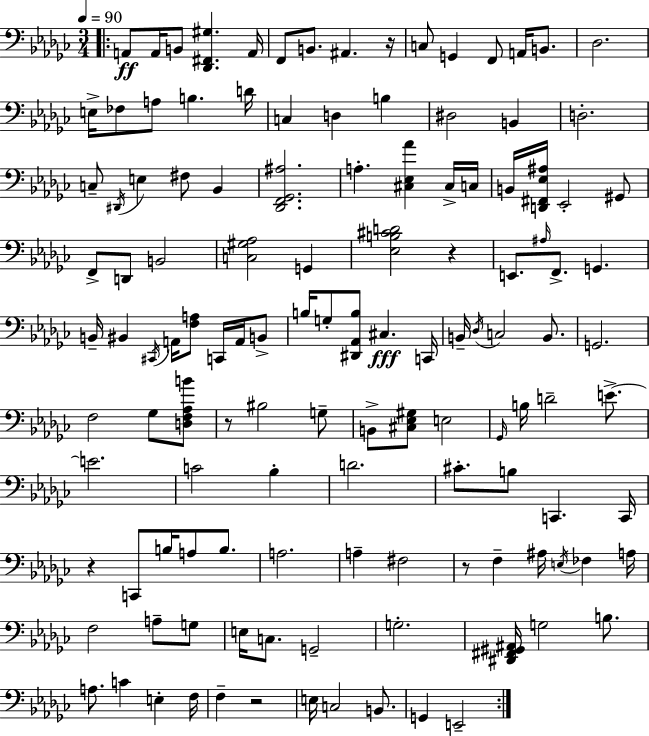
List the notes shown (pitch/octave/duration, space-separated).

A2/e A2/s B2/e [Db2,F#2,G#3]/q. A2/s F2/e B2/e. A#2/q. R/s C3/e G2/q F2/e A2/s B2/e. Db3/h. E3/s Fb3/e A3/e B3/q. D4/s C3/q D3/q B3/q D#3/h B2/q D3/h. C3/e {D#2/s} E3/q F#3/e Bb2/q [Db2,F2,Gb2,A#3]/h. A3/q. [C#3,Eb3,Ab4]/q C#3/s C3/s B2/s [D2,F#2,Eb3,A#3]/s Eb2/h G#2/e F2/e D2/e B2/h [C3,G#3,Ab3]/h G2/q [Eb3,B3,C#4,D4]/h R/q E2/e. {A#3/s} F2/e. G2/q. B2/s B#2/q {C#2/s} A2/s [F3,A3]/e C2/s A2/s B2/e B3/s G3/e [D#2,Ab2,B3]/e C#3/q. C2/s B2/s {Db3/s} C3/h B2/e. G2/h. F3/h Gb3/e [D3,F3,Ab3,B4]/e R/e B#3/h G3/e B2/e [C#3,Eb3,G#3]/e E3/h {Gb2/s} B3/s D4/h E4/e. E4/h. C4/h Bb3/q D4/h. C#4/e. B3/e C2/q. C2/s R/q C2/e B3/s A3/e B3/e. A3/h. A3/q F#3/h R/e F3/q A#3/s {E3/s} Fb3/q A3/s F3/h A3/e G3/e E3/s C3/e. G2/h G3/h. [D#2,F#2,G#2,A#2]/s G3/h B3/e. A3/e. C4/q E3/q F3/s F3/q R/h E3/s C3/h B2/e. G2/q E2/h